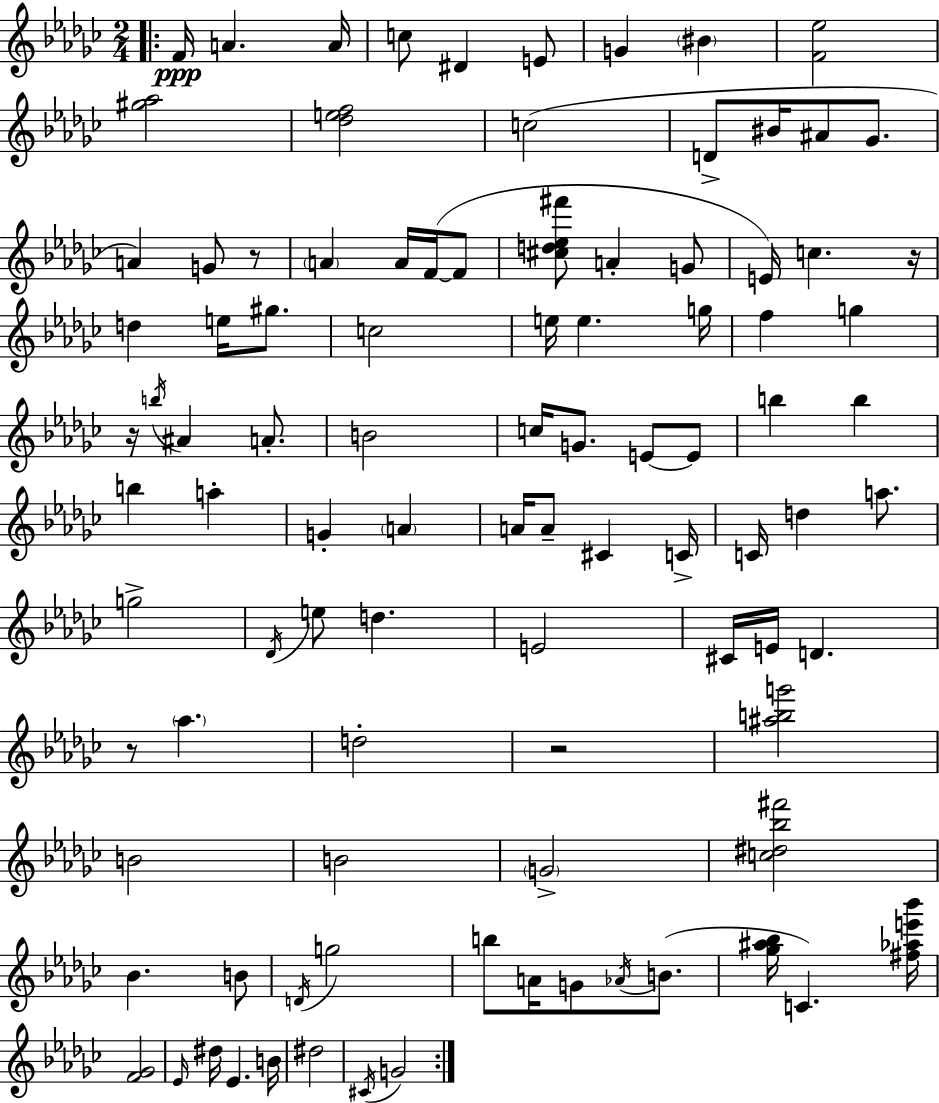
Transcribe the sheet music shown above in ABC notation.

X:1
T:
M:2/4
L:1/8
K:Ebm
|: !ppp!F/2 =A3 =A/2 | =c ^D2 =E | =G2 ^B2 | [Fe]4 |
[^ga]4 | [d=ef]4 | (=c4 | !accent!=D ^B/2 ^A G3/2 |
=A2) =G z | =A2 =A/2 (F/2- F | [^c=de^f'] .=A2 =G | =E/2) =c3 z/2 |
=d2 =e/2 ^g3/2 | =c4 | =e/2 =e3 =g/2 | f2 =g2 |
z/2 {/=b/2} ^A2 .=A3/2 | =B4 | =c/2 =G3/2 =E- =E | =b2 =b2 |
=b2 .=a2 | .=G2 =A2 | =A/2 !tenuto!=A ^C2 !accent!=C/2 | =C/2 =d2 =a3/2 |
!accent!=g4 | {/D/2} =e =d3 | =E4 | ^C/2 =E/2 =D3 |
z a3 | .=d4 | z4 | [^a=b=g']4 |
=B4 | =B4 | !accent!=G4 | [=c^db^f']4 |
B3 =B | {/=D/2} =g4 | =b =A/2 =G {/_A/2} (=B3/2 | [g^ab]/2 =C3) [^f_a=e'b']/2 |
[FG]4 | {E/2} ^d/2 E3 =B/2 | ^d4 | {/^C/2} =G4 :|